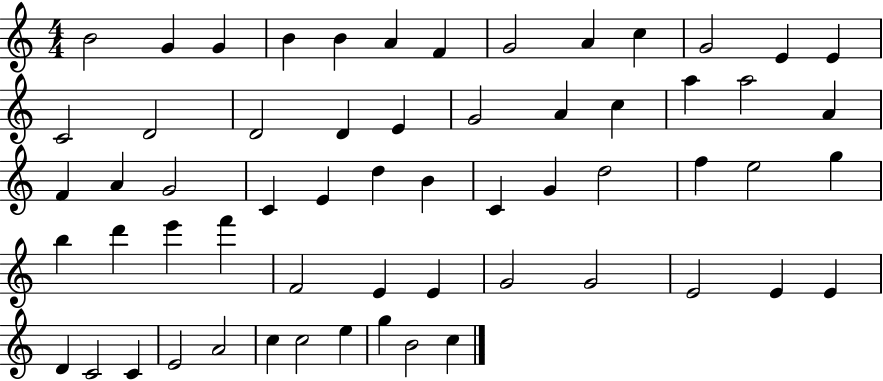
B4/h G4/q G4/q B4/q B4/q A4/q F4/q G4/h A4/q C5/q G4/h E4/q E4/q C4/h D4/h D4/h D4/q E4/q G4/h A4/q C5/q A5/q A5/h A4/q F4/q A4/q G4/h C4/q E4/q D5/q B4/q C4/q G4/q D5/h F5/q E5/h G5/q B5/q D6/q E6/q F6/q F4/h E4/q E4/q G4/h G4/h E4/h E4/q E4/q D4/q C4/h C4/q E4/h A4/h C5/q C5/h E5/q G5/q B4/h C5/q